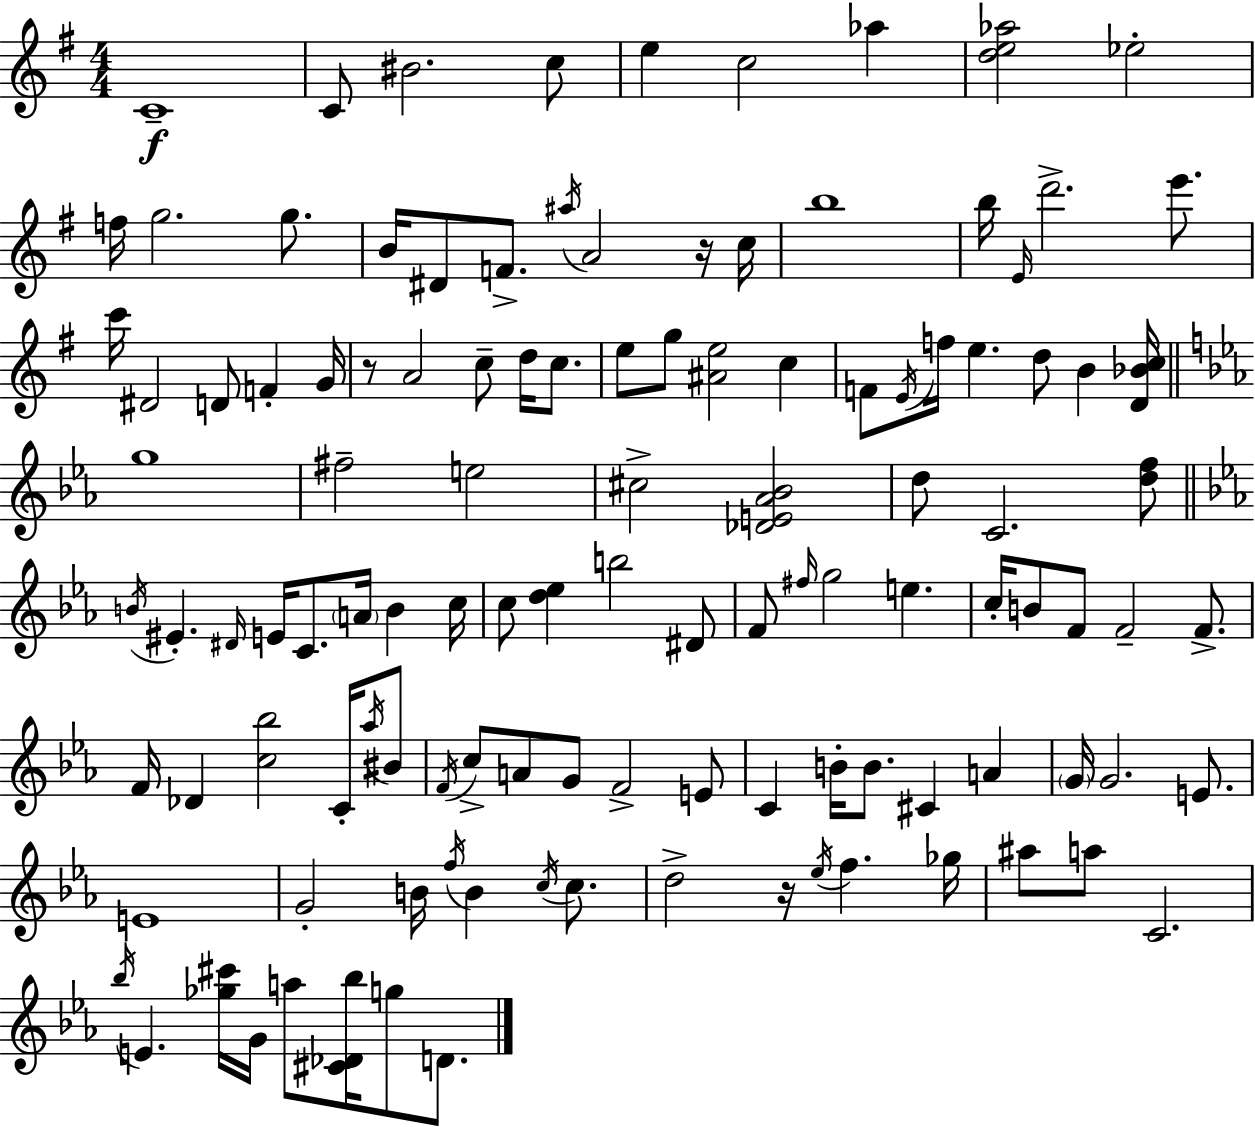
{
  \clef treble
  \numericTimeSignature
  \time 4/4
  \key e \minor
  c'1--\f | c'8 bis'2. c''8 | e''4 c''2 aes''4 | <d'' e'' aes''>2 ees''2-. | \break f''16 g''2. g''8. | b'16 dis'8 f'8.-> \acciaccatura { ais''16 } a'2 r16 c''16 | b''1 | b''16 \grace { e'16 } d'''2.-> e'''8. | \break c'''16 dis'2 d'8 f'4-. g'16 | r8 a'2 c''8-- d''16 c''8. | e''8 g''8 <ais' e''>2 c''4 | f'8 \acciaccatura { e'16 } f''16 e''4. d''8 b'4 <d' bes' c''>16 | \break \bar "||" \break \key ees \major g''1 | fis''2-- e''2 | cis''2-> <des' e' aes' bes'>2 | d''8 c'2. <d'' f''>8 | \break \bar "||" \break \key c \minor \acciaccatura { b'16 } eis'4.-. \grace { dis'16 } e'16 c'8. \parenthesize a'16 b'4 c''16 | c''8 <d'' ees''>4 b''2 dis'8 | f'8 \grace { fis''16 } g''2 e''4. | c''16-. b'8 f'8 f'2-- f'8.-> | \break f'16 des'4 <c'' bes''>2 c'16-. \acciaccatura { aes''16 } bis'8 | \acciaccatura { f'16 } c''8-> a'8 g'8 f'2-> e'8 | c'4 b'16-. b'8. cis'4 a'4 | \parenthesize g'16 g'2. e'8. | \break e'1 | g'2-. b'16 \acciaccatura { f''16 } b'4 \acciaccatura { c''16 } c''8. | d''2-> r16 \acciaccatura { ees''16 } f''4. ges''16 | ais''8 a''8 c'2. | \break \acciaccatura { bes''16 } e'4. <ges'' cis'''>16 g'16 a''8 <cis' des' bes''>16 g''8 d'8. | \bar "|."
}